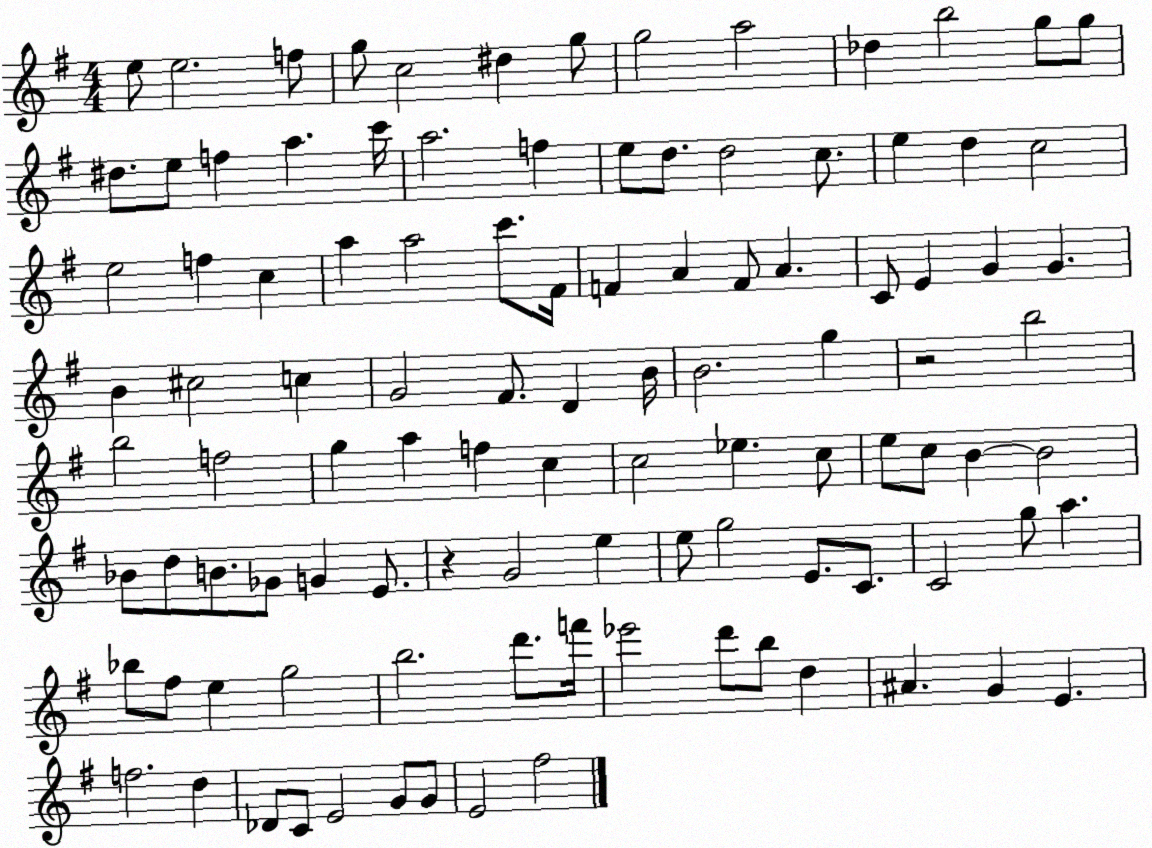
X:1
T:
M:4/4
L:1/8
K:G
e e6 =f | g c4 ^d2 g | g4 a4 | _d2 b4 g g |
^d3/2 e =f2 a3 c'/2 | a6 =f2 | e d3/2 d4 c3/2 | e2 d2 c4 |
e4 =f2 c2 | a2 a4 c'3/2 F/2 | =F2 A2 =F A3 | C E2 G2 G3 |
B2 ^c4 =c2 | G4 F3/2 D2 B/2 | B6 g2 | z4 b4 |
b4 =f4 | g2 a2 =f2 c2 | c4 _e3 c | e c B2- B4 |
_B d =B3/2 _G =G2 E3/2 | z2 G4 e2 | e g4 E3/2 C3/2 | C4 g a3 |
_b f e2 g4 | b6 d'3/2 =f'/2 | _e'4 d' b d2 | ^A3 G2 E3 |
=f6 d2 | _D C E4 G G | E4 f4 |]